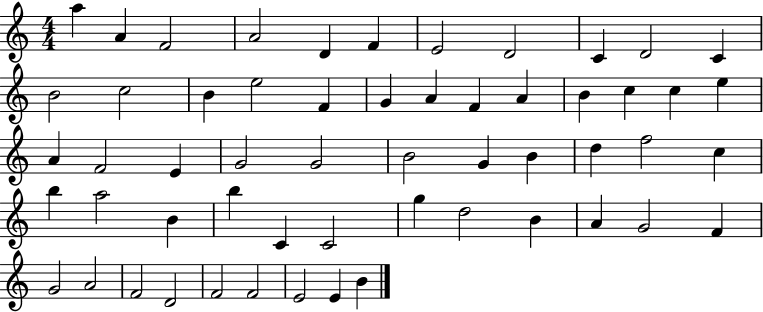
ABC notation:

X:1
T:
M:4/4
L:1/8
K:C
a2 A2 F4 | A4 D2 F2 | E4 D4 | C2 D4 C2 |
B4 c4 | B2 e4 F2 | G2 A2 F2 A2 | B2 c2 c2 e2 |
A2 F4 E2 | G4 G4 | B4 G2 B2 | d2 f4 c2 |
b2 a4 B2 | b2 C2 C4 | g2 d4 B2 | A2 G4 F2 |
G4 A4 | F4 D4 | F4 F4 | E4 E2 B2 |]